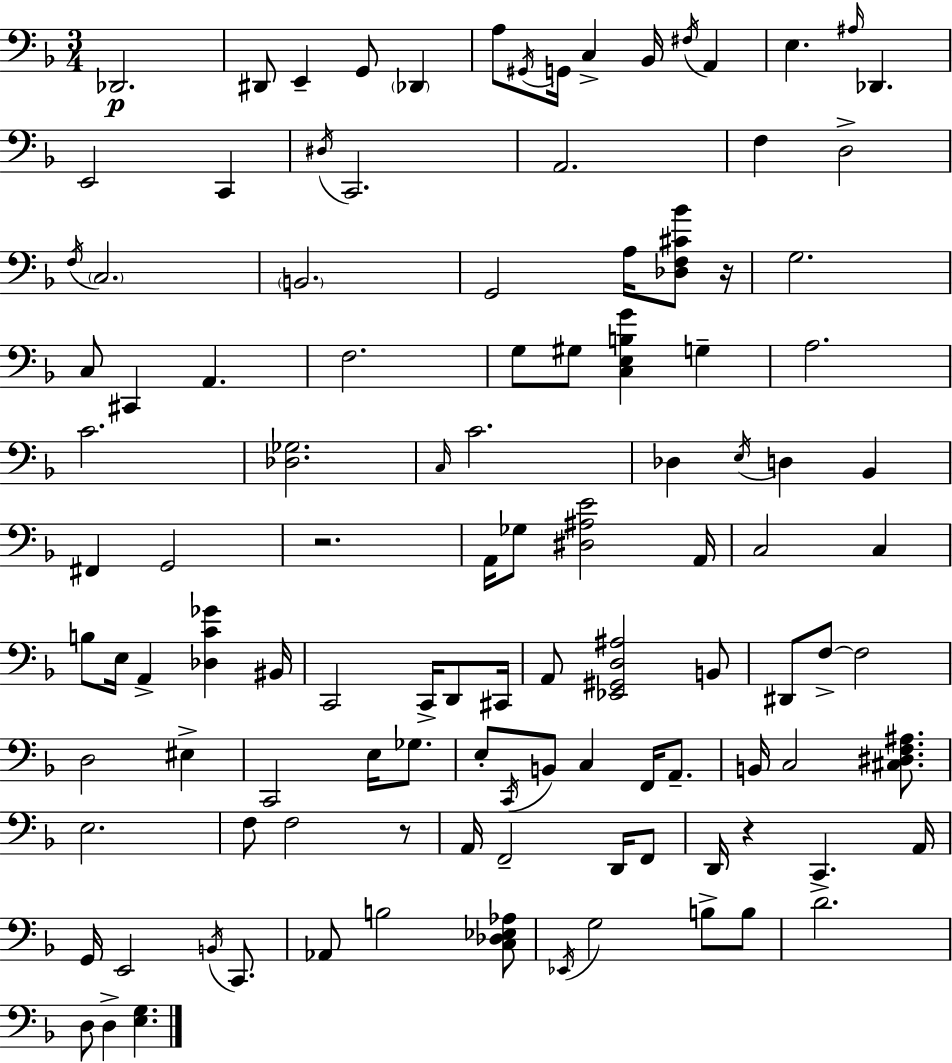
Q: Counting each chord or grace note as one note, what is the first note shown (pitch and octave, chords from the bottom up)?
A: Db2